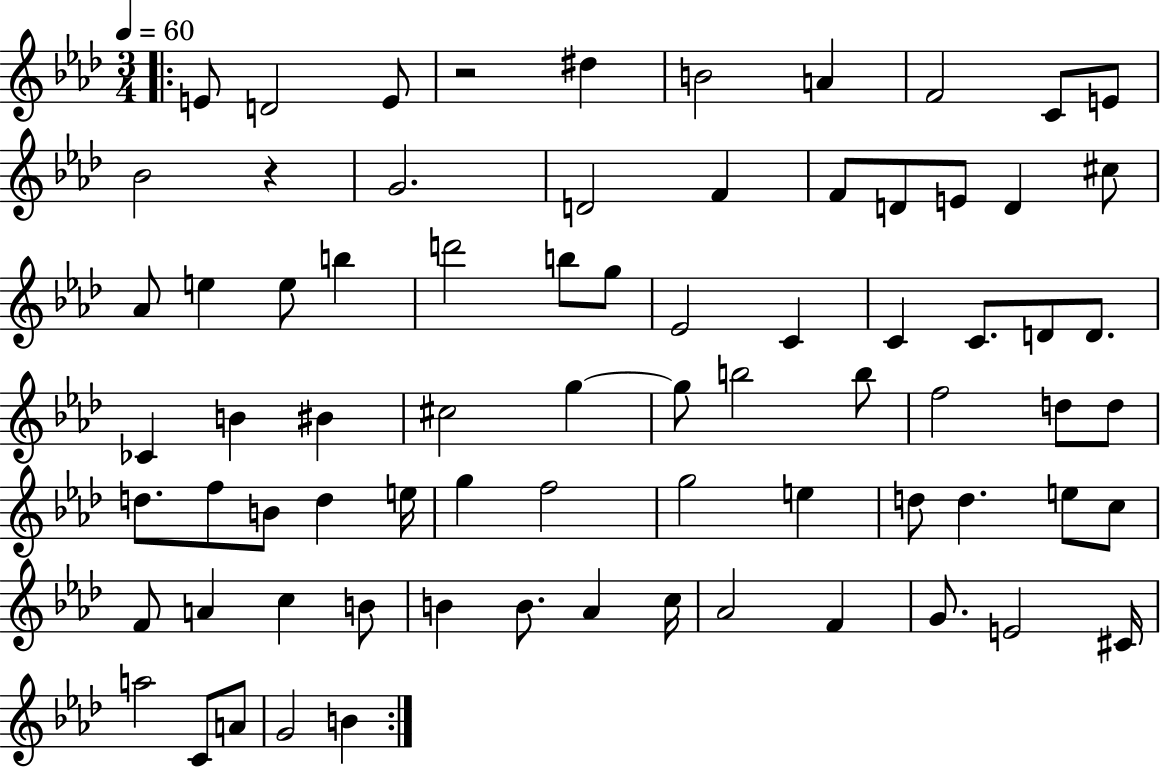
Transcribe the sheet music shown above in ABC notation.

X:1
T:
M:3/4
L:1/8
Q:1/4=60
K:Ab
|: =E =D4 =E | z4 ^d2 | =B4 =A2 | F4 C =E |
B4 z2 | G6 | =D4 F2 | F =D =E =D2 ^c |
A =e2 =e =b2 | =d'4 =b g | E4 C2 | C2 C3/2 =D =D3/2 |
_C2 =B2 ^B2 | ^c4 g2- | g =b4 =b | f4 =d =d |
=d3/2 f =B =d2 =e/2 | g2 f4 | g4 =e2 | =d =d3 =e c |
F =A2 c2 =B | =B2 =B3/2 A2 c/2 | A4 F2 | G3/2 =E4 ^C/2 |
=a4 C =A | G4 =B2 :|